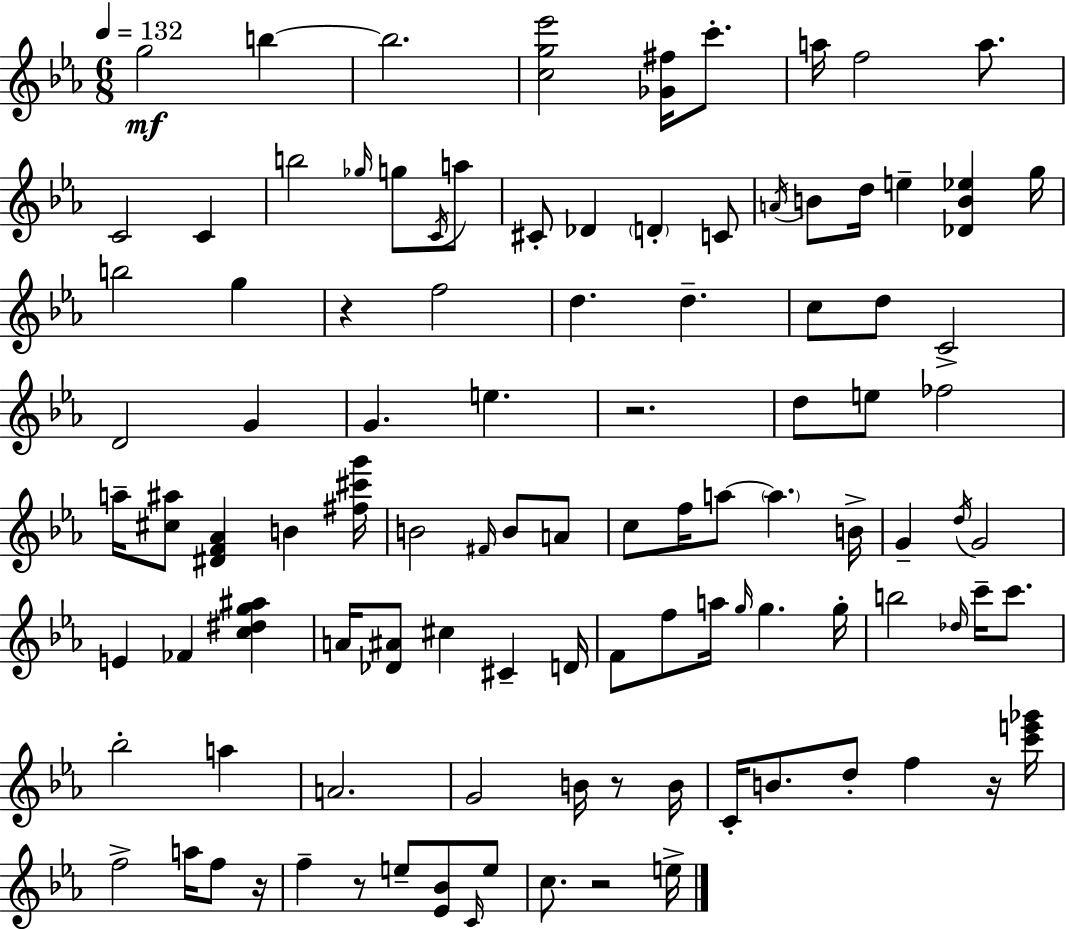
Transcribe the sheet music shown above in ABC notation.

X:1
T:
M:6/8
L:1/8
Q:1/4=132
K:Cm
!mf!g4 =b2- | =b6 | [cge']4 [_G^f]/2 .c'3/2 | =a/2 f4 =a3/2 |
C4 C2 | =b4 {_g/2} =g {/C/2} =a | .^C _D2 .=D2 =C | {/=A/2} =B d/2 !tenuto!=e2 [_D=B_e]2 g/2 |
=b4 g2 | z2 f4 | d3 !tenuto!d3 | c d !accent!C4 |
D4 G2 | G3 =e3 | z6 | d =e _f4 |
!tenuto!=a/2 [^c^a] [^DF_A]2 =B2 [^f^c'g']/2 | =B4 {^F/2} =B =A | c f/2 =a- =a3 !accent!=B/2 | !tenuto!G2 {/d/2} G4 |
=E2 _F2 [c^dg^a]2 | =A/2 [_D^A] ^c2 !tenuto!^C2 =D/2 | F f =a/2 {g/2} g3 .g/2 | =b4 {_d/2} !tenuto!c'/2 c'3/2 |
.b4 =a2 | =A6 | G4 =B/2 z =B/2 | .C/2 =B3/2 .d f2 z/2 [c'=e'_g']/2 |
!accent!f4 =a/2 f z/2 | !tenuto!f2 z !tenuto!=e [_EB] {C/2} =e | c3/2 z4 !accent!=e/2 |]